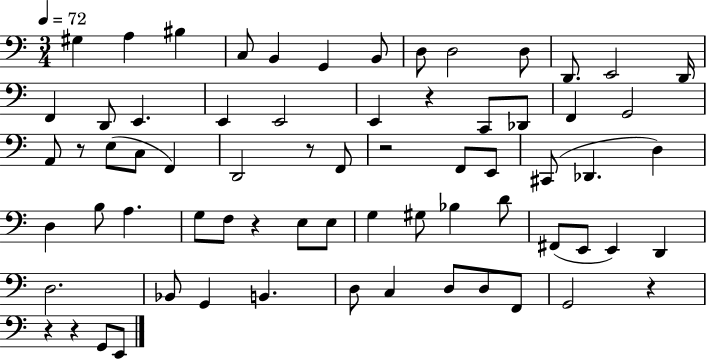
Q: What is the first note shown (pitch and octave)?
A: G#3